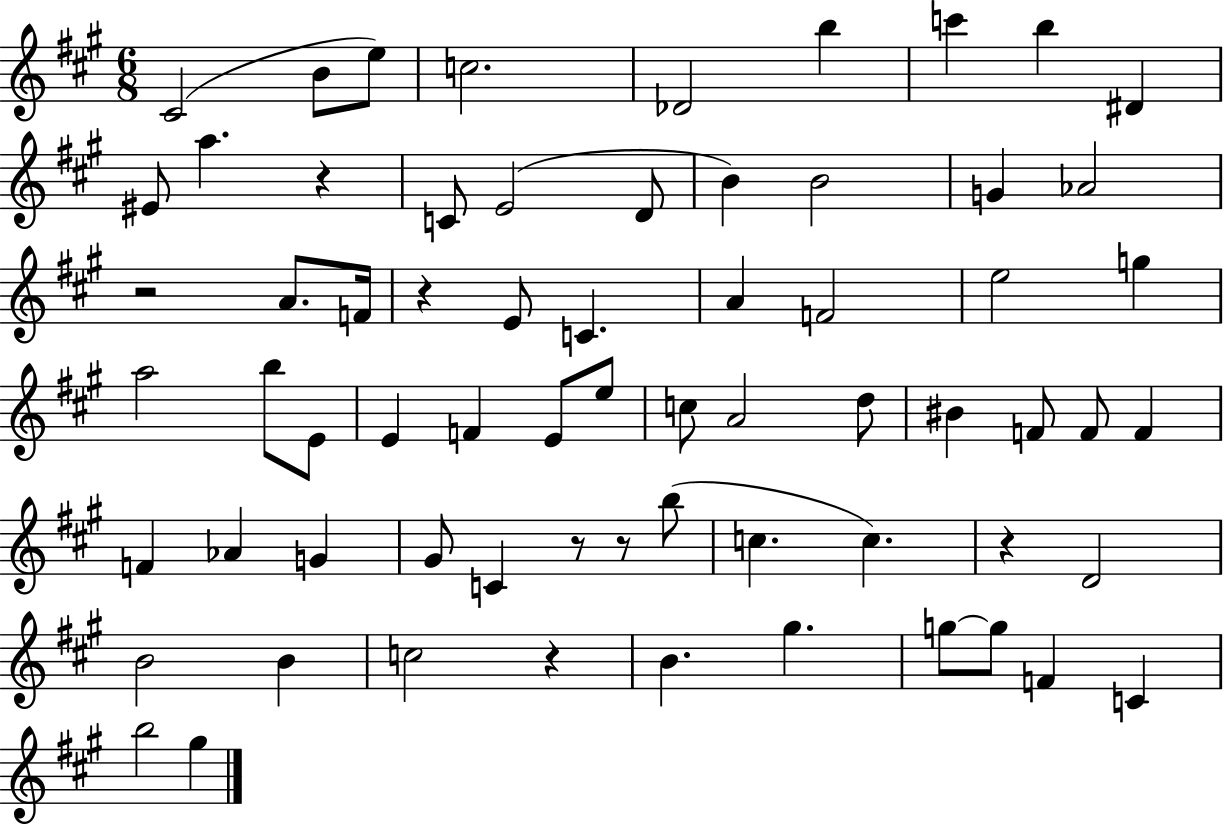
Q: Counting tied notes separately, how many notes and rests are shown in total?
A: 67